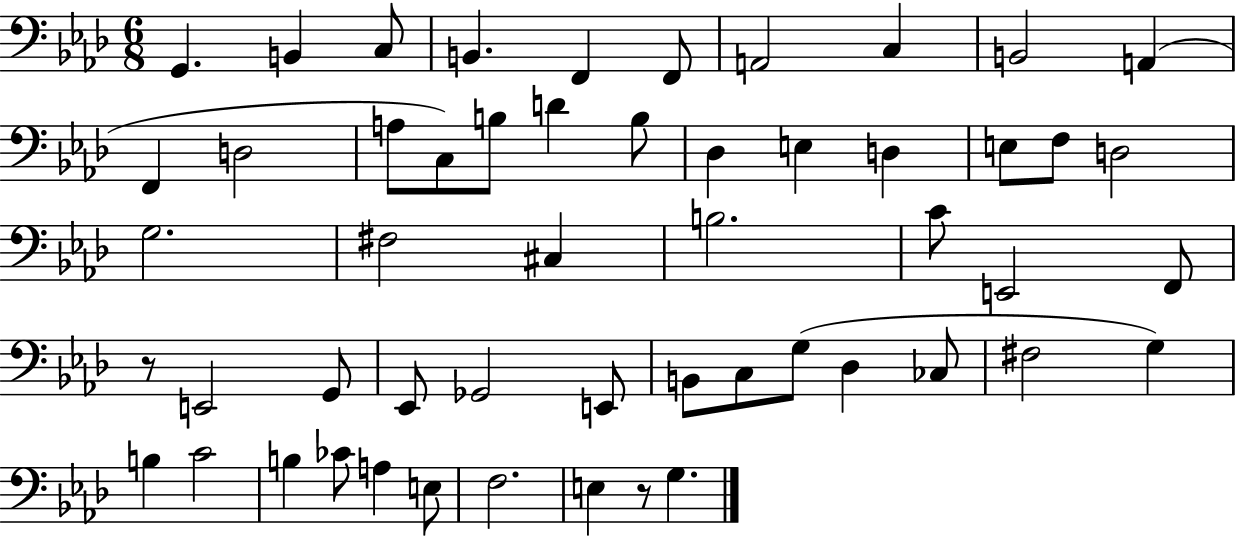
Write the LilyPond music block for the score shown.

{
  \clef bass
  \numericTimeSignature
  \time 6/8
  \key aes \major
  g,4. b,4 c8 | b,4. f,4 f,8 | a,2 c4 | b,2 a,4( | \break f,4 d2 | a8 c8) b8 d'4 b8 | des4 e4 d4 | e8 f8 d2 | \break g2. | fis2 cis4 | b2. | c'8 e,2 f,8 | \break r8 e,2 g,8 | ees,8 ges,2 e,8 | b,8 c8 g8( des4 ces8 | fis2 g4) | \break b4 c'2 | b4 ces'8 a4 e8 | f2. | e4 r8 g4. | \break \bar "|."
}